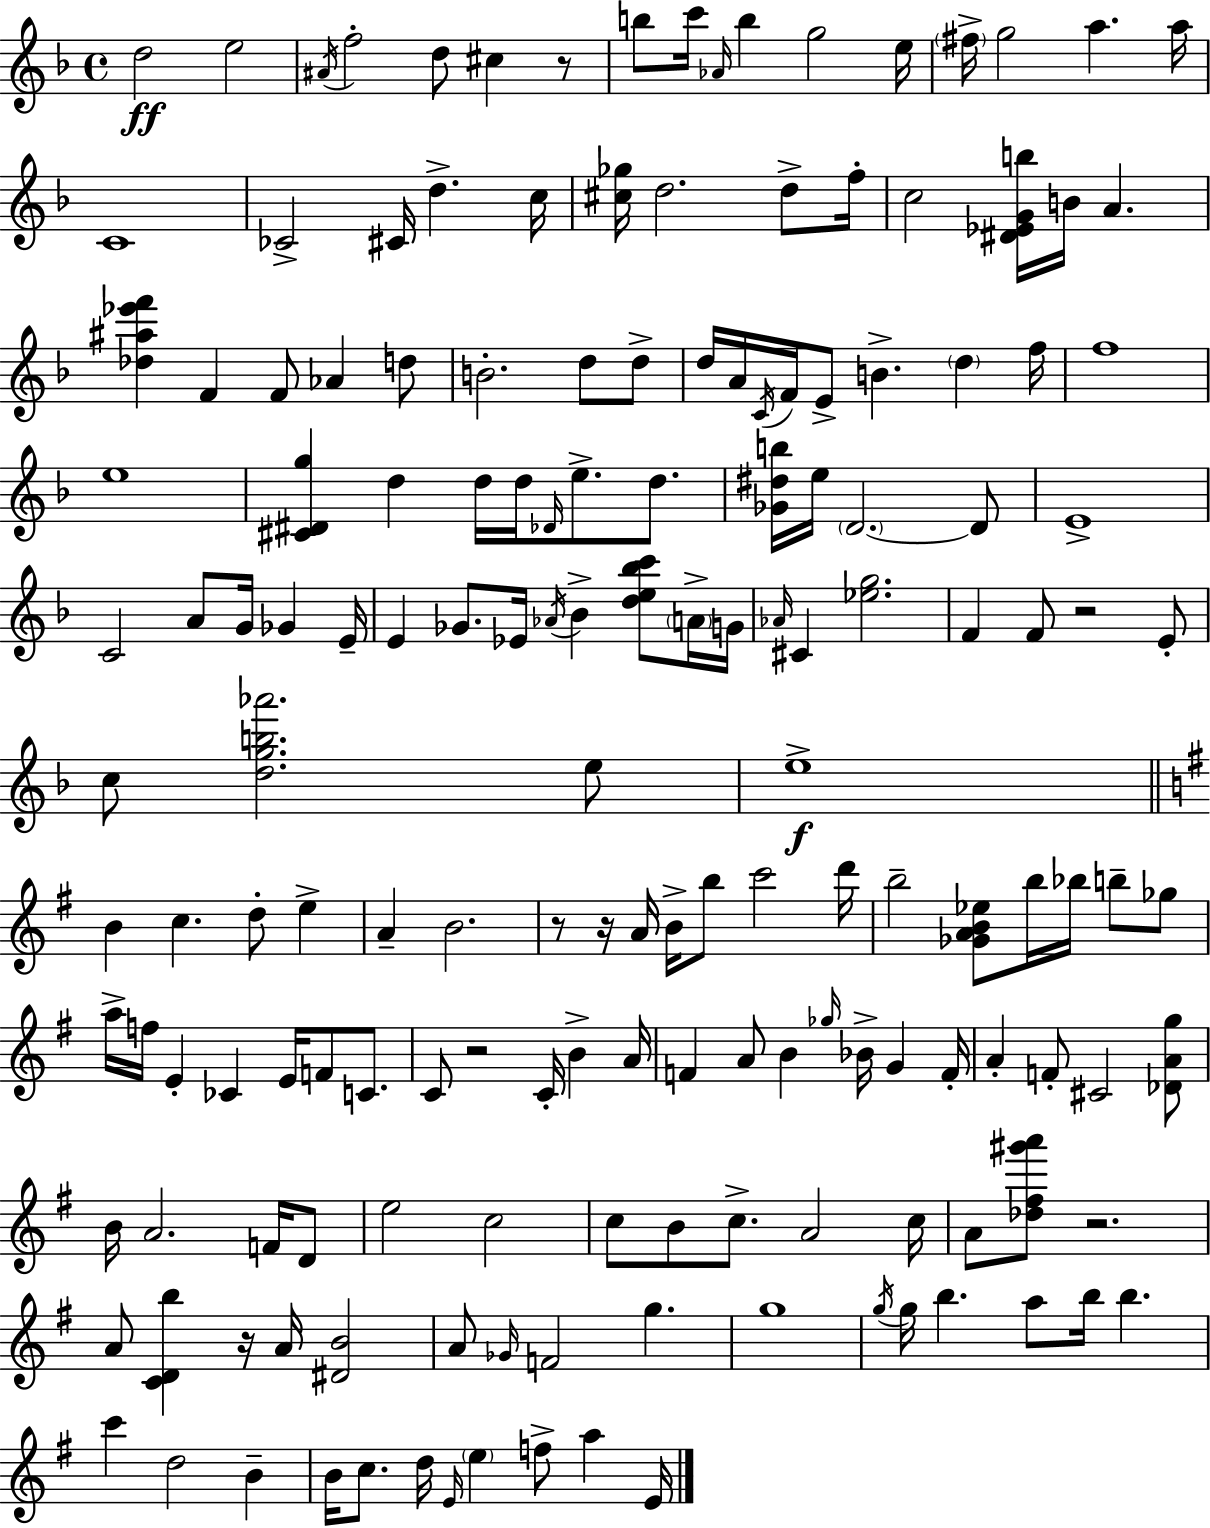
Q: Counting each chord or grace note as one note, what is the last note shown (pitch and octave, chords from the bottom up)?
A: E4